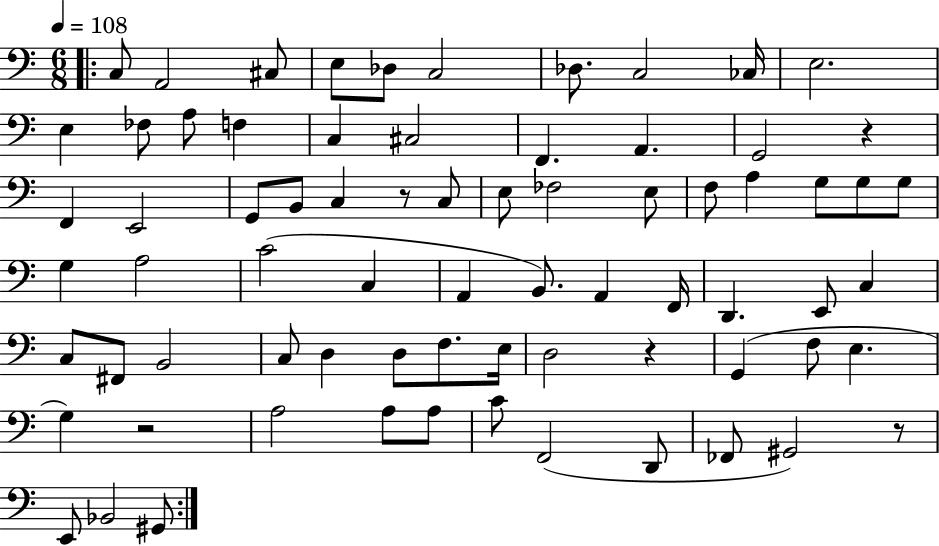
X:1
T:
M:6/8
L:1/8
Q:1/4=108
K:C clef=bass
|: C, A,,4 ^C, | E, _D, C,4 | _D,3/2 C,4 _C,/2 | E,6 |
E,2 _F, A, =F,2 | C,2 ^C,4 | F,,3 A,,3 | G,,4 z2 |
F,,2 E,,4 | G,, B,, C,2 z C, | E, _F,4 E, | F, A,2 G, G, G, |
G,2 A,4 | (C4 C,2 | A,,2 B,,3/2) A,,2 F,,/2 | D,,3 E,, C,2 |
C, ^F,, B,,4 | C, D,2 D, F,3/2 E,/2 | D,4 z2 | (G,,2 F, E,3 |
G,2) z4 | A,4 A, A, | C (F,,4 D,, | _F,, ^G,,4) z |
E,, _B,,4 ^G,, :|